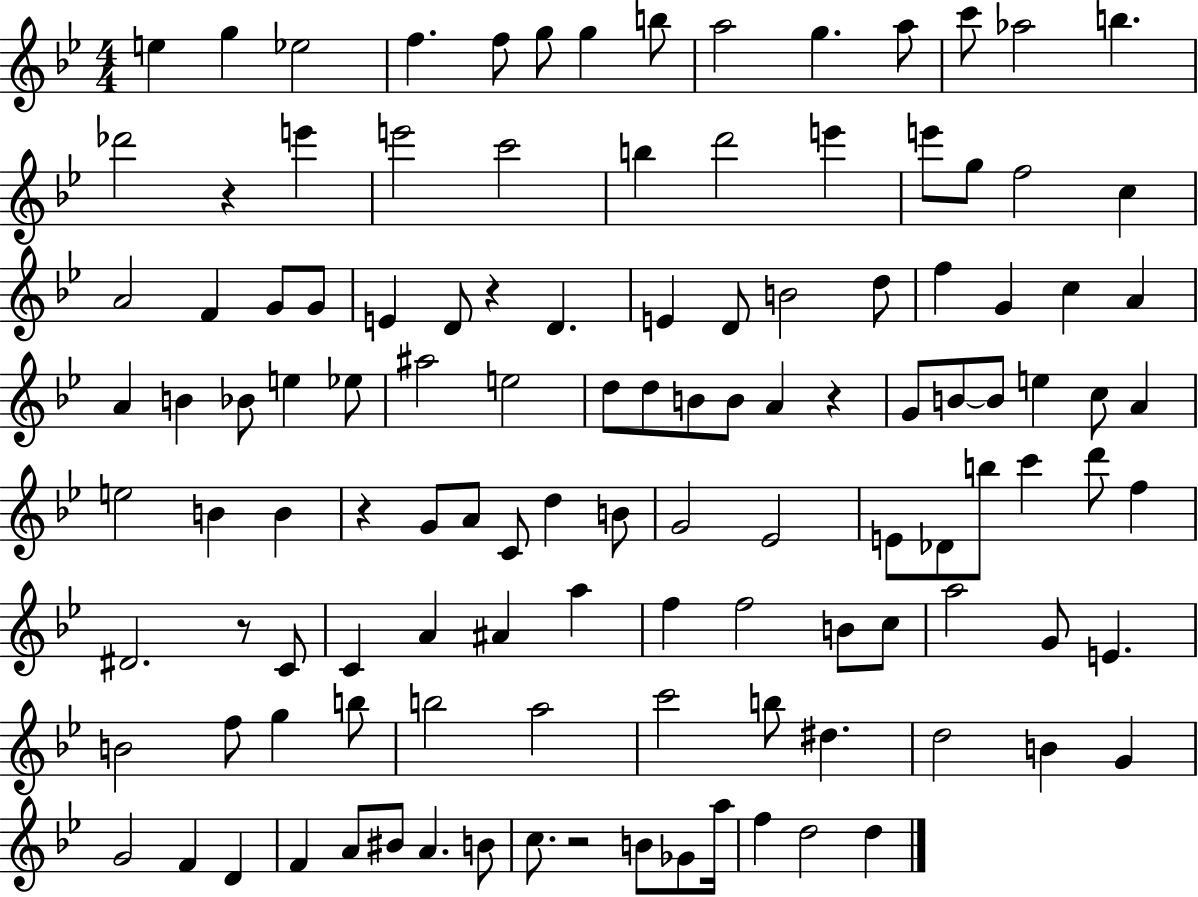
E5/q G5/q Eb5/h F5/q. F5/e G5/e G5/q B5/e A5/h G5/q. A5/e C6/e Ab5/h B5/q. Db6/h R/q E6/q E6/h C6/h B5/q D6/h E6/q E6/e G5/e F5/h C5/q A4/h F4/q G4/e G4/e E4/q D4/e R/q D4/q. E4/q D4/e B4/h D5/e F5/q G4/q C5/q A4/q A4/q B4/q Bb4/e E5/q Eb5/e A#5/h E5/h D5/e D5/e B4/e B4/e A4/q R/q G4/e B4/e B4/e E5/q C5/e A4/q E5/h B4/q B4/q R/q G4/e A4/e C4/e D5/q B4/e G4/h Eb4/h E4/e Db4/e B5/e C6/q D6/e F5/q D#4/h. R/e C4/e C4/q A4/q A#4/q A5/q F5/q F5/h B4/e C5/e A5/h G4/e E4/q. B4/h F5/e G5/q B5/e B5/h A5/h C6/h B5/e D#5/q. D5/h B4/q G4/q G4/h F4/q D4/q F4/q A4/e B#4/e A4/q. B4/e C5/e. R/h B4/e Gb4/e A5/s F5/q D5/h D5/q